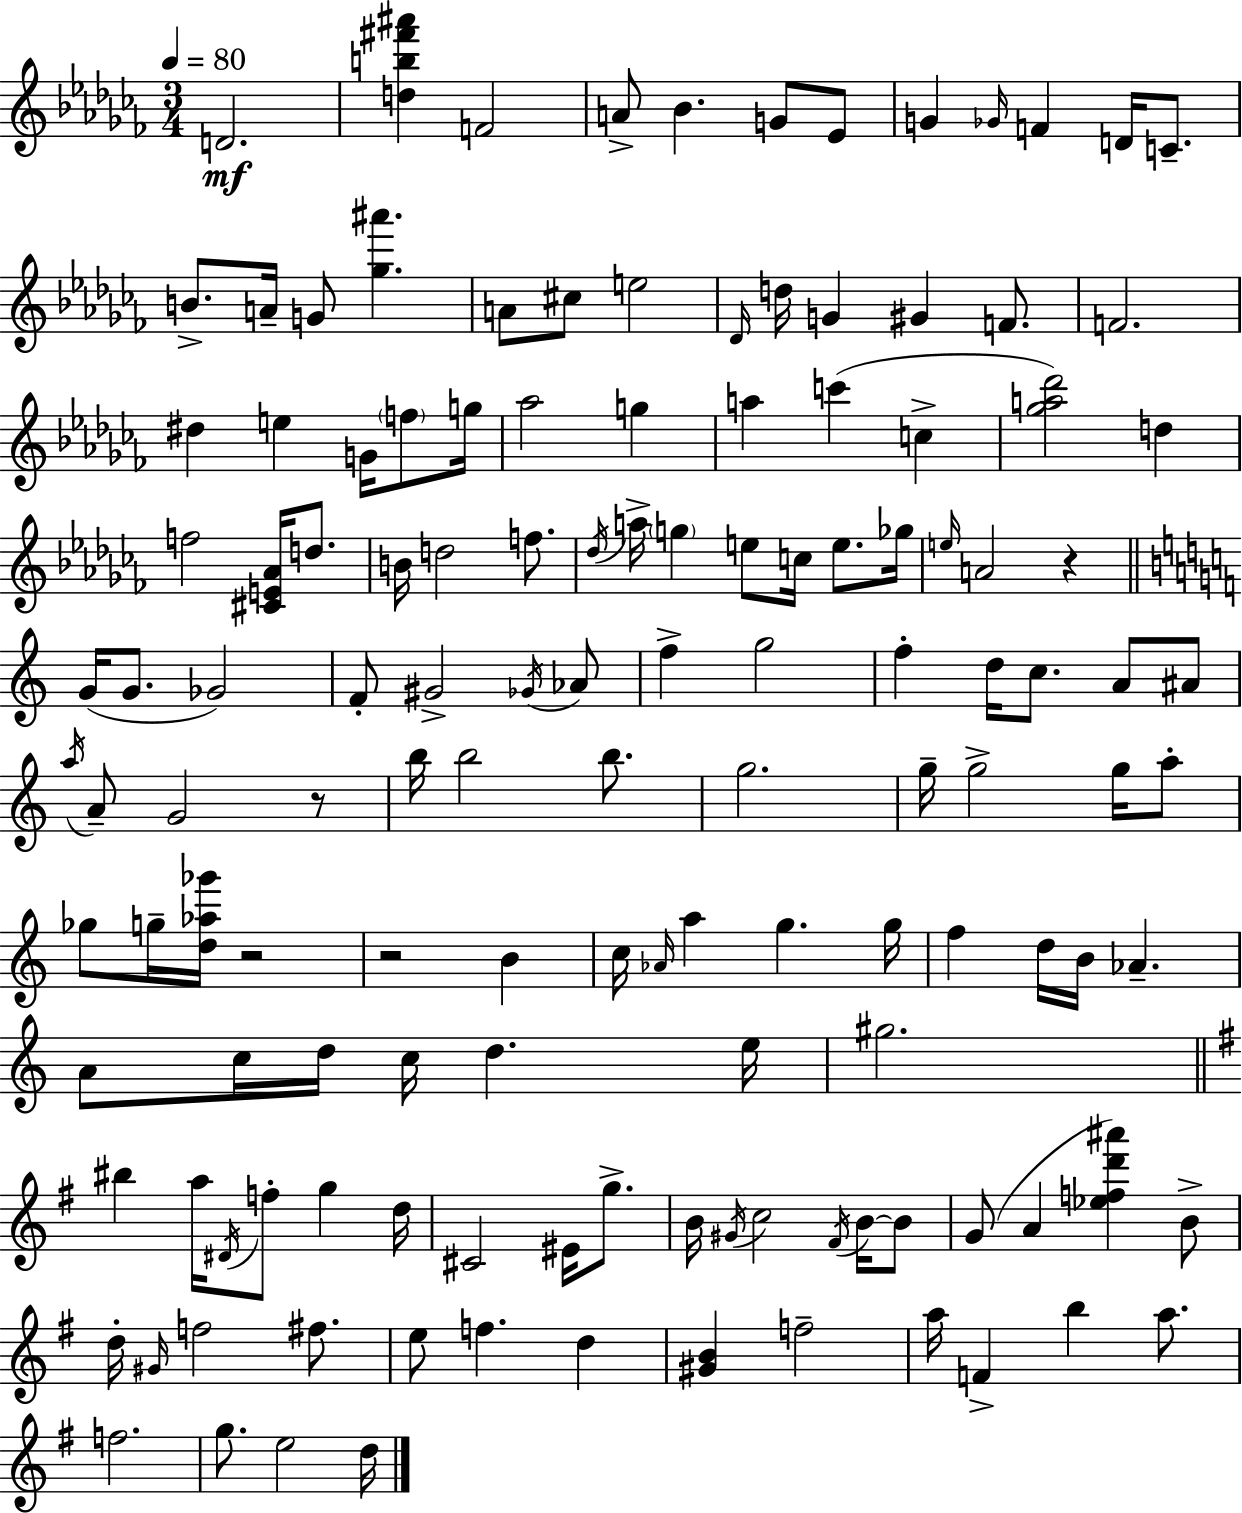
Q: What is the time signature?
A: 3/4